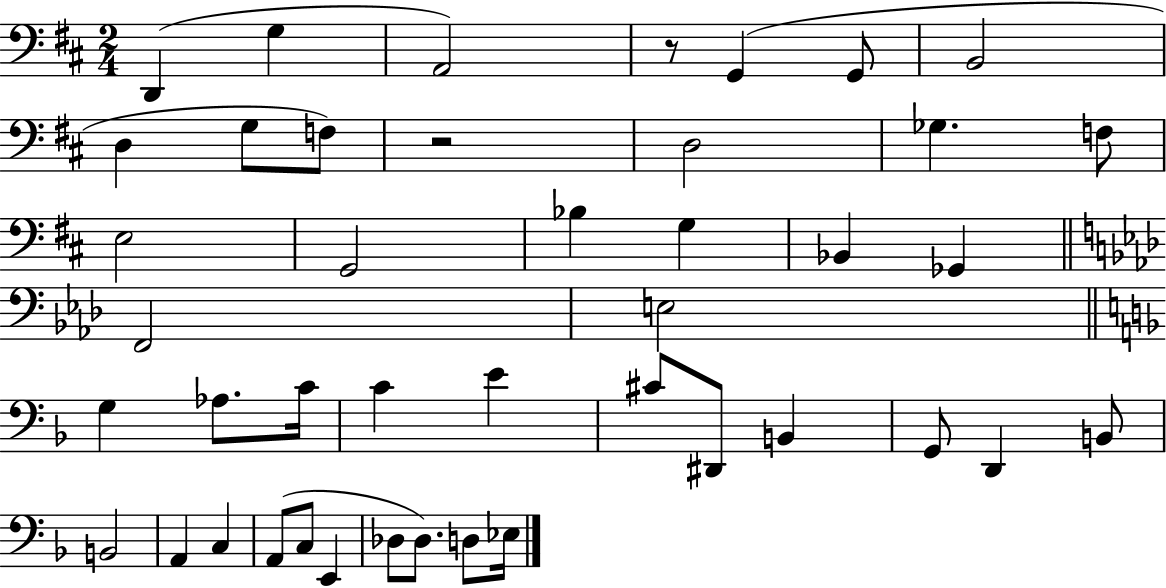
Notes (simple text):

D2/q G3/q A2/h R/e G2/q G2/e B2/h D3/q G3/e F3/e R/h D3/h Gb3/q. F3/e E3/h G2/h Bb3/q G3/q Bb2/q Gb2/q F2/h E3/h G3/q Ab3/e. C4/s C4/q E4/q C#4/e D#2/e B2/q G2/e D2/q B2/e B2/h A2/q C3/q A2/e C3/e E2/q Db3/e Db3/e. D3/e Eb3/s